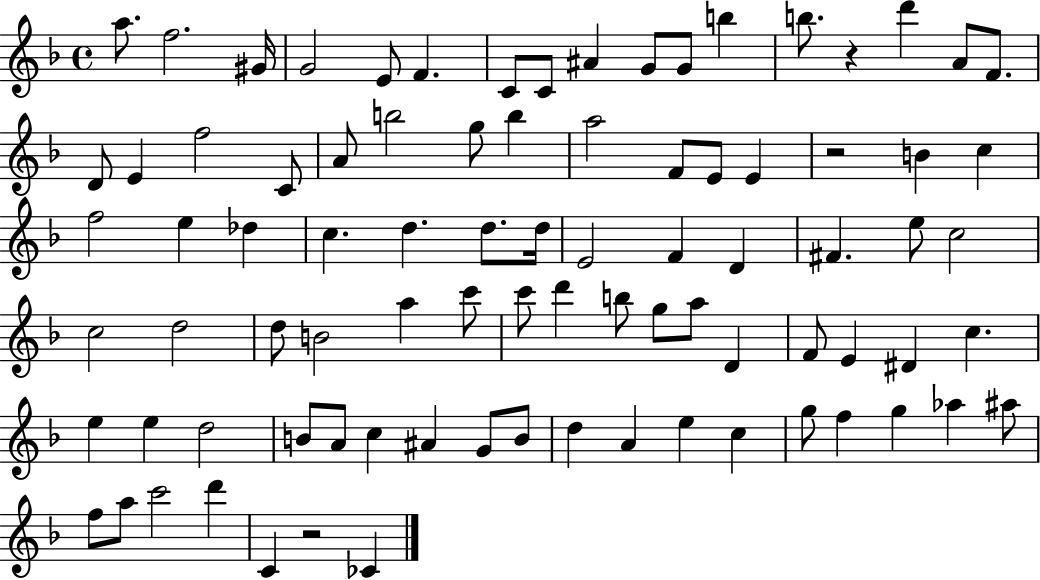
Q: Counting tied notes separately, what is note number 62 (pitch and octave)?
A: D5